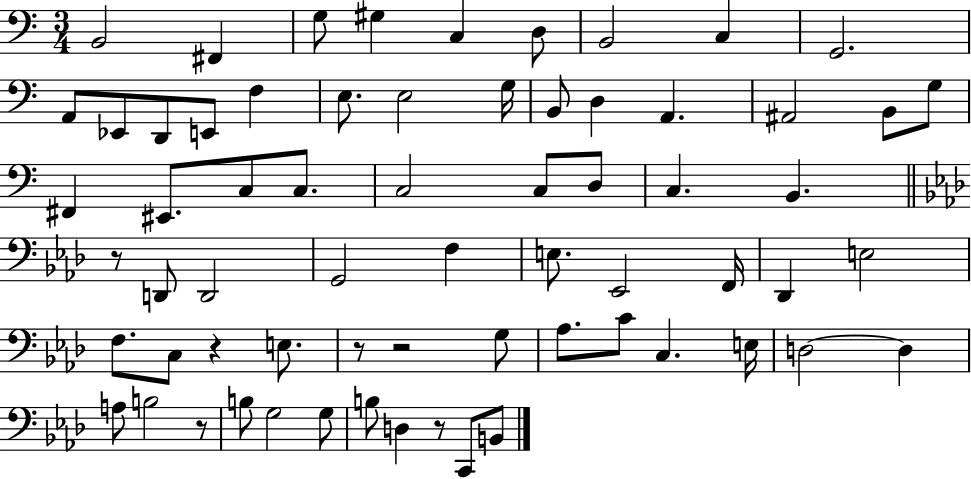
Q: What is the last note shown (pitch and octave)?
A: B2